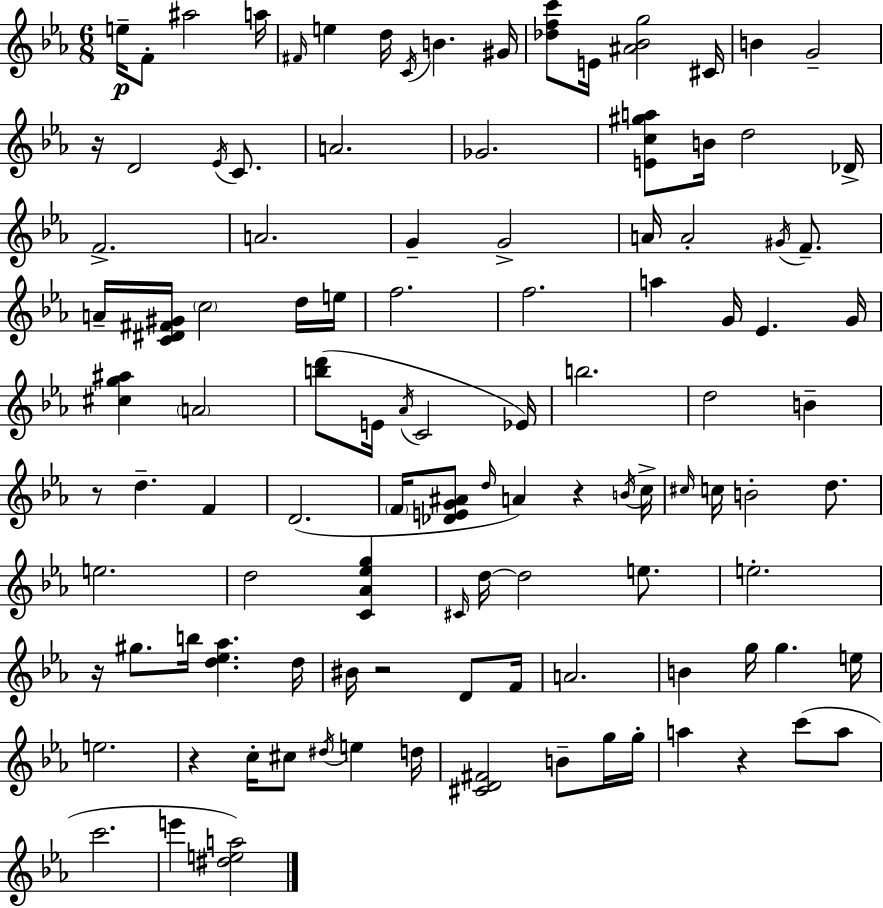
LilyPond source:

{
  \clef treble
  \numericTimeSignature
  \time 6/8
  \key ees \major
  e''16--\p f'8-. ais''2 a''16 | \grace { fis'16 } e''4 d''16 \acciaccatura { c'16 } b'4. gis'16 | <des'' f'' c'''>8 e'16 <ais' bes' g''>2 cis'16 | b'4 g'2-- | \break r16 d'2 \acciaccatura { ees'16 } c'8. | a'2. | ges'2. | <e' c'' gis'' a''>8 b'16 d''2 des'16-> | \break f'2.-> | a'2. | g'4-- g'2-> | a'16 a'2-. \acciaccatura { gis'16 } f'8.-- | \break a'16-- <c' dis' fis' gis'>16 \parenthesize c''2 d''16 e''16 | f''2. | f''2. | a''4 g'16 ees'4. g'16 | \break <cis'' g'' ais''>4 \parenthesize a'2 | <b'' d'''>8( e'16 \acciaccatura { aes'16 } c'2 ees'16) | b''2. | d''2 b'4-- | \break r8 d''4.-- f'4 | d'2.( | \parenthesize f'16 <des' e' g' ais'>8 \grace { d''16 }) a'4 r4 \acciaccatura { b'16 } c''16-> | \grace { cis''16 } c''16 b'2-. d''8. | \break e''2. | d''2 <c' aes' ees'' g''>4 | \grace { cis'16 } d''16~ d''2 e''8. | e''2.-. | \break r16 gis''8. b''16 <d'' ees'' aes''>4. d''16 | bis'16 r2 d'8 f'16 | a'2. | b'4 g''16 g''4. e''16 | \break e''2. | r4 c''16-. cis''8 \acciaccatura { dis''16 } e''4 d''16 | <cis' d' fis'>2 b'8-- g''16 g''16-. | a''4 r4 c'''8( a''8 | \break c'''2. | e'''4 <dis'' e'' a''>2) | \bar "|."
}